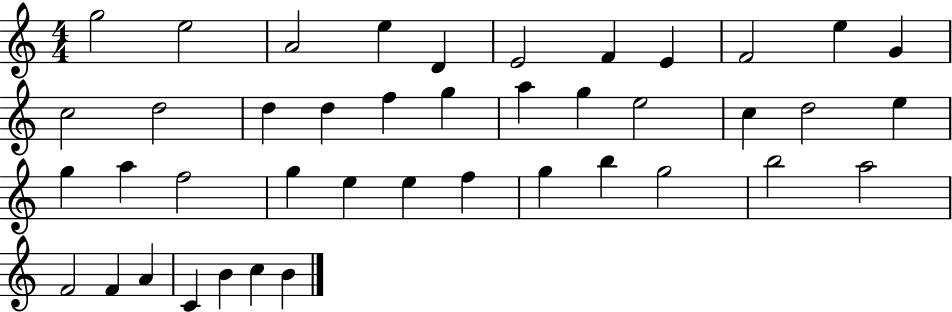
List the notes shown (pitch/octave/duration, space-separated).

G5/h E5/h A4/h E5/q D4/q E4/h F4/q E4/q F4/h E5/q G4/q C5/h D5/h D5/q D5/q F5/q G5/q A5/q G5/q E5/h C5/q D5/h E5/q G5/q A5/q F5/h G5/q E5/q E5/q F5/q G5/q B5/q G5/h B5/h A5/h F4/h F4/q A4/q C4/q B4/q C5/q B4/q